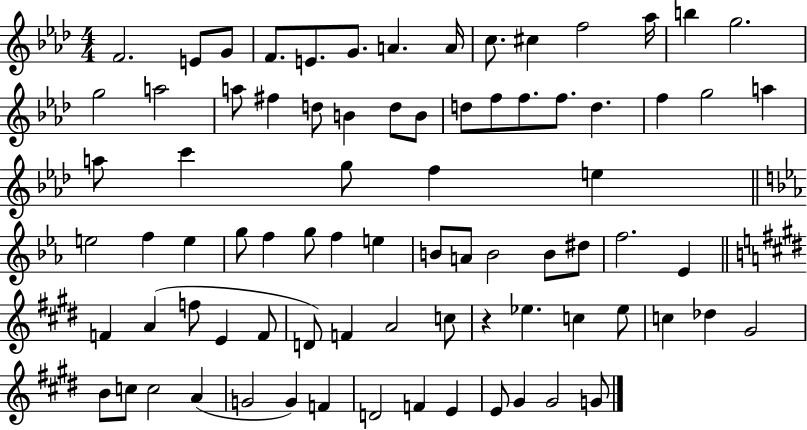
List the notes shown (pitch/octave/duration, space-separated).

F4/h. E4/e G4/e F4/e. E4/e. G4/e. A4/q. A4/s C5/e. C#5/q F5/h Ab5/s B5/q G5/h. G5/h A5/h A5/e F#5/q D5/e B4/q D5/e B4/e D5/e F5/e F5/e. F5/e. D5/q. F5/q G5/h A5/q A5/e C6/q G5/e F5/q E5/q E5/h F5/q E5/q G5/e F5/q G5/e F5/q E5/q B4/e A4/e B4/h B4/e D#5/e F5/h. Eb4/q F4/q A4/q F5/e E4/q F4/e D4/e F4/q A4/h C5/e R/q Eb5/q. C5/q Eb5/e C5/q Db5/q G#4/h B4/e C5/e C5/h A4/q G4/h G4/q F4/q D4/h F4/q E4/q E4/e G#4/q G#4/h G4/e